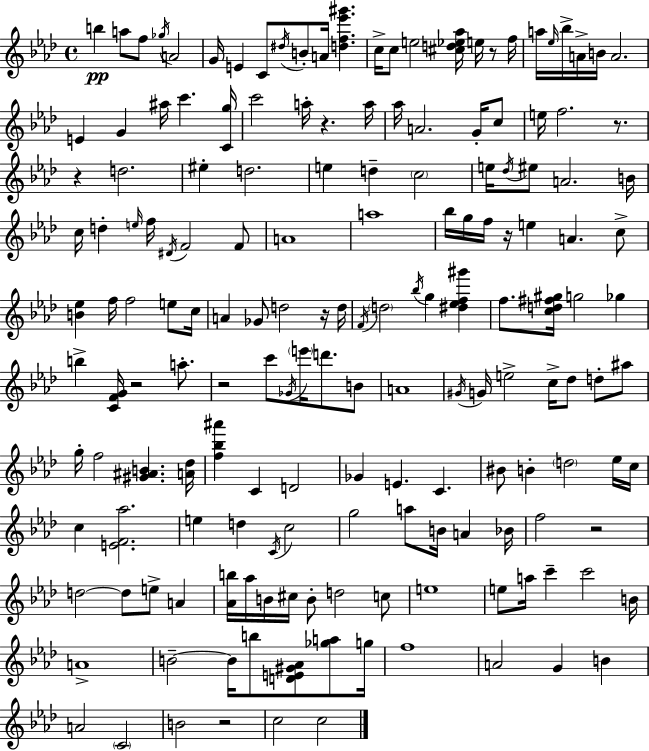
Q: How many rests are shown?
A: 10